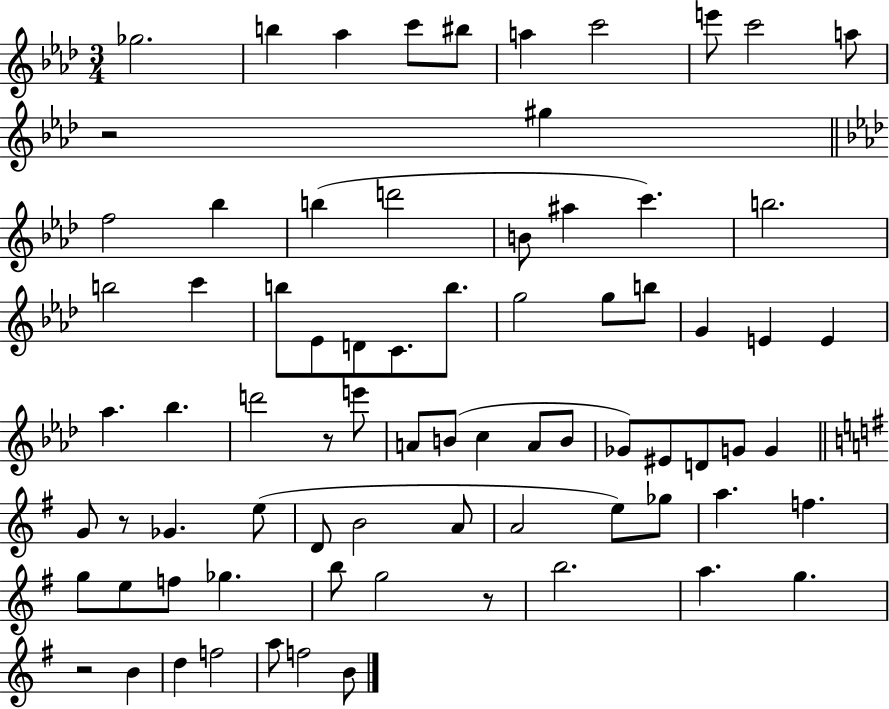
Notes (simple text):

Gb5/h. B5/q Ab5/q C6/e B#5/e A5/q C6/h E6/e C6/h A5/e R/h G#5/q F5/h Bb5/q B5/q D6/h B4/e A#5/q C6/q. B5/h. B5/h C6/q B5/e Eb4/e D4/e C4/e. B5/e. G5/h G5/e B5/e G4/q E4/q E4/q Ab5/q. Bb5/q. D6/h R/e E6/e A4/e B4/e C5/q A4/e B4/e Gb4/e E#4/e D4/e G4/e G4/q G4/e R/e Gb4/q. E5/e D4/e B4/h A4/e A4/h E5/e Gb5/e A5/q. F5/q. G5/e E5/e F5/e Gb5/q. B5/e G5/h R/e B5/h. A5/q. G5/q. R/h B4/q D5/q F5/h A5/e F5/h B4/e